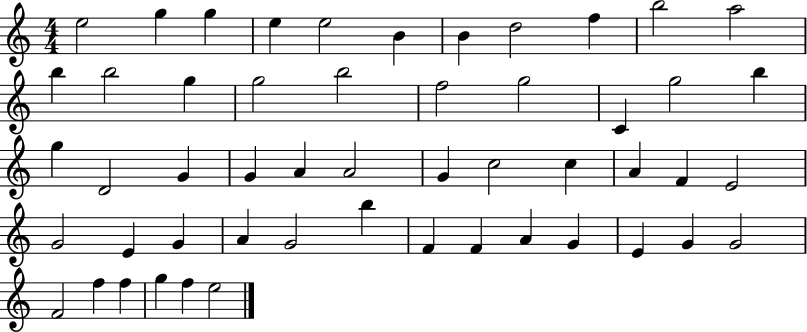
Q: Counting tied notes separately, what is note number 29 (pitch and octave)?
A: C5